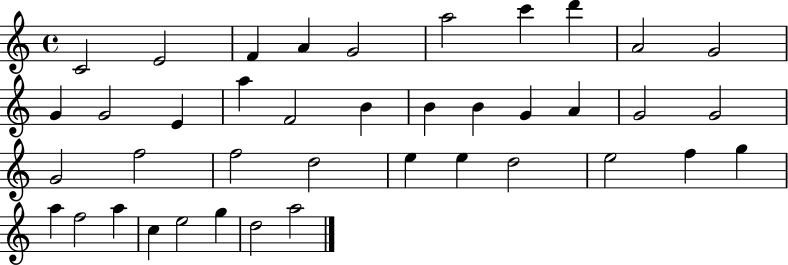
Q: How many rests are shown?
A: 0